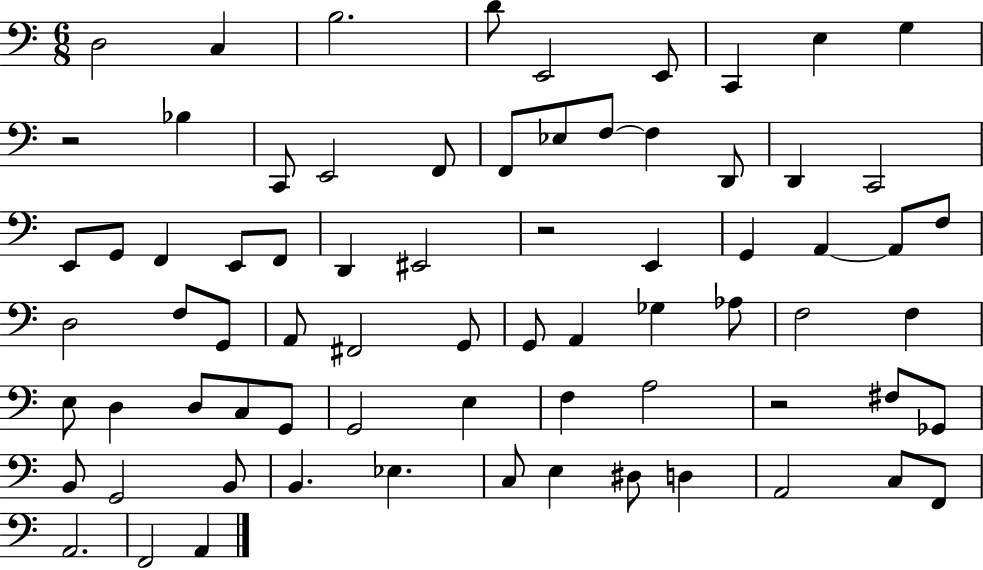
D3/h C3/q B3/h. D4/e E2/h E2/e C2/q E3/q G3/q R/h Bb3/q C2/e E2/h F2/e F2/e Eb3/e F3/e F3/q D2/e D2/q C2/h E2/e G2/e F2/q E2/e F2/e D2/q E#2/h R/h E2/q G2/q A2/q A2/e F3/e D3/h F3/e G2/e A2/e F#2/h G2/e G2/e A2/q Gb3/q Ab3/e F3/h F3/q E3/e D3/q D3/e C3/e G2/e G2/h E3/q F3/q A3/h R/h F#3/e Gb2/e B2/e G2/h B2/e B2/q. Eb3/q. C3/e E3/q D#3/e D3/q A2/h C3/e F2/e A2/h. F2/h A2/q